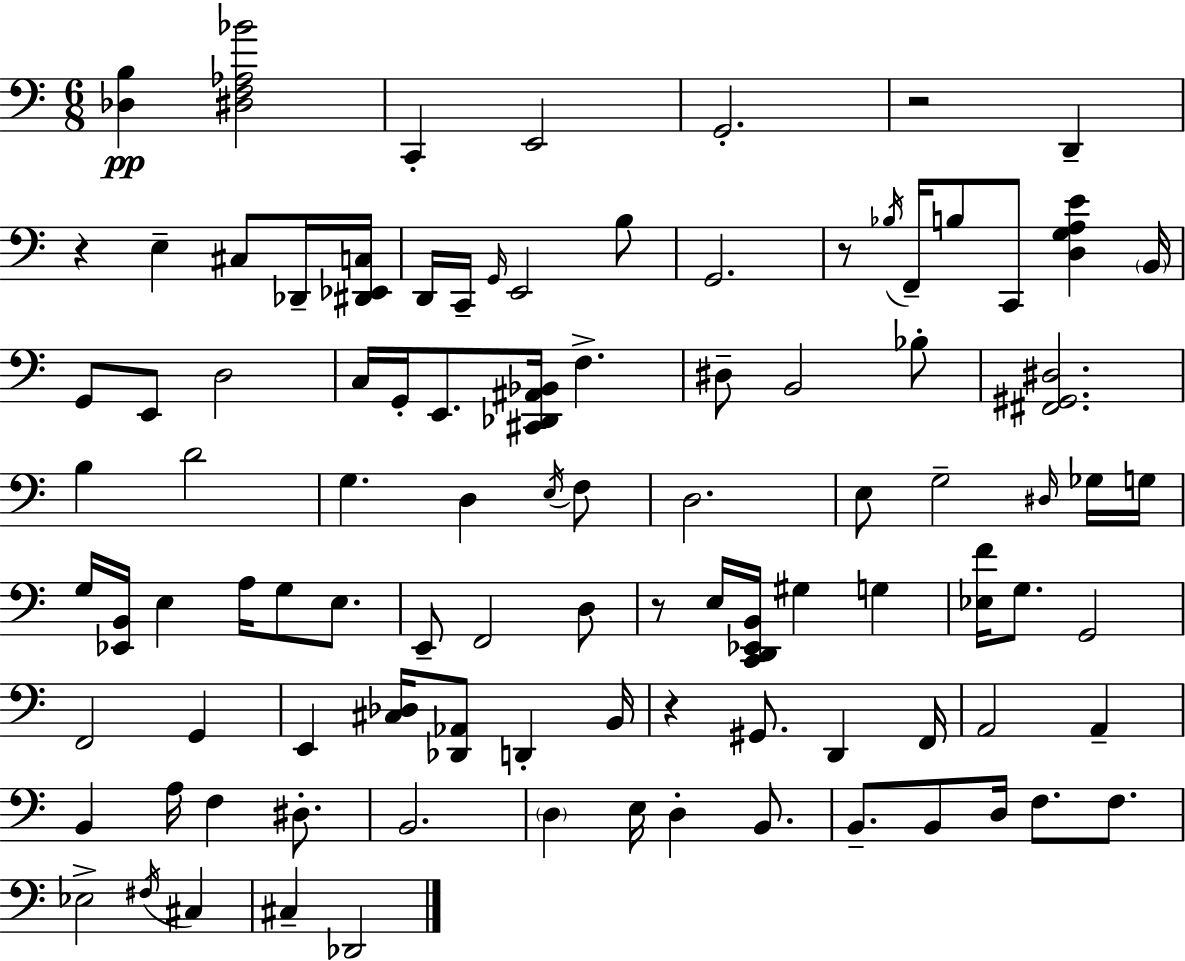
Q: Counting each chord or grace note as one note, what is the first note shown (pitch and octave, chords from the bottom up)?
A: [Db3,B3]